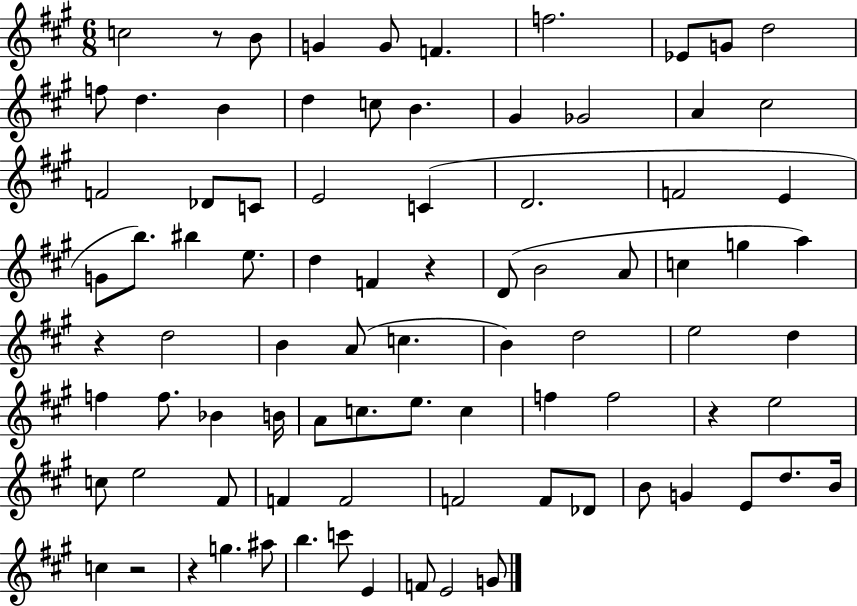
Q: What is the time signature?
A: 6/8